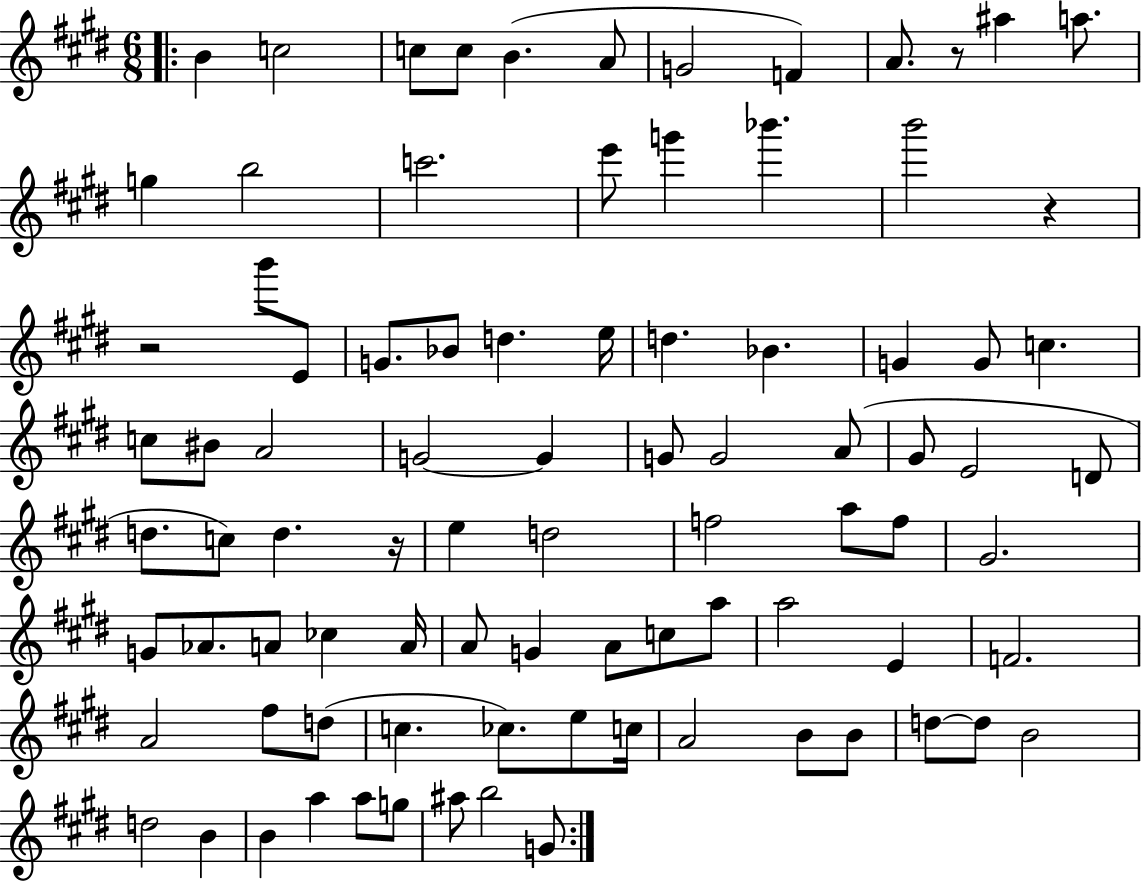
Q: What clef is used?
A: treble